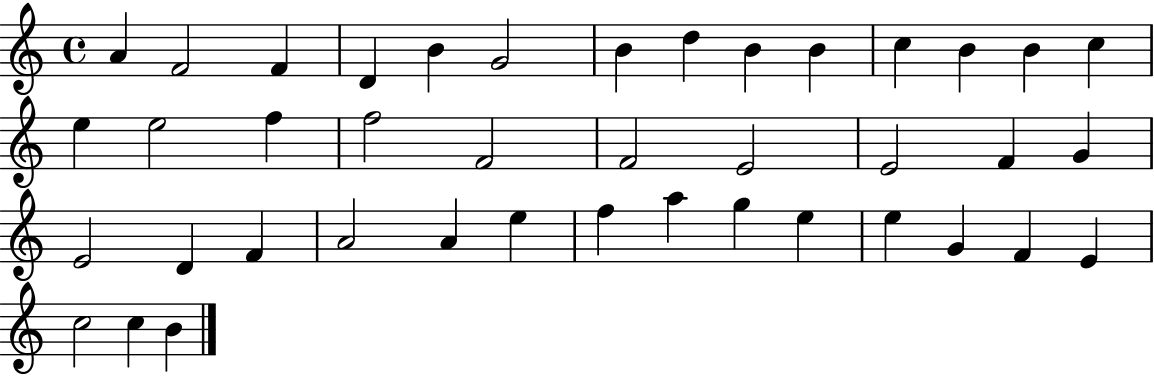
{
  \clef treble
  \time 4/4
  \defaultTimeSignature
  \key c \major
  a'4 f'2 f'4 | d'4 b'4 g'2 | b'4 d''4 b'4 b'4 | c''4 b'4 b'4 c''4 | \break e''4 e''2 f''4 | f''2 f'2 | f'2 e'2 | e'2 f'4 g'4 | \break e'2 d'4 f'4 | a'2 a'4 e''4 | f''4 a''4 g''4 e''4 | e''4 g'4 f'4 e'4 | \break c''2 c''4 b'4 | \bar "|."
}